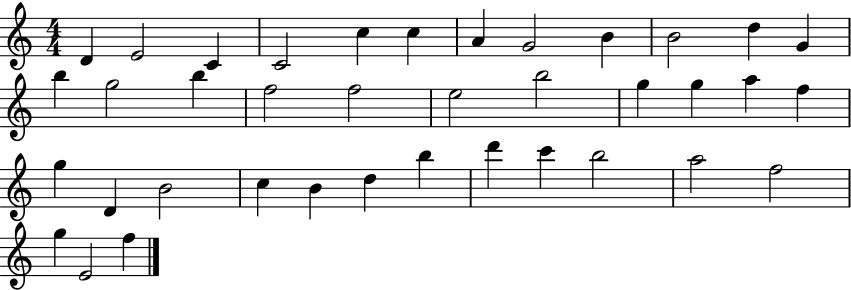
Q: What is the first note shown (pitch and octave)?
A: D4